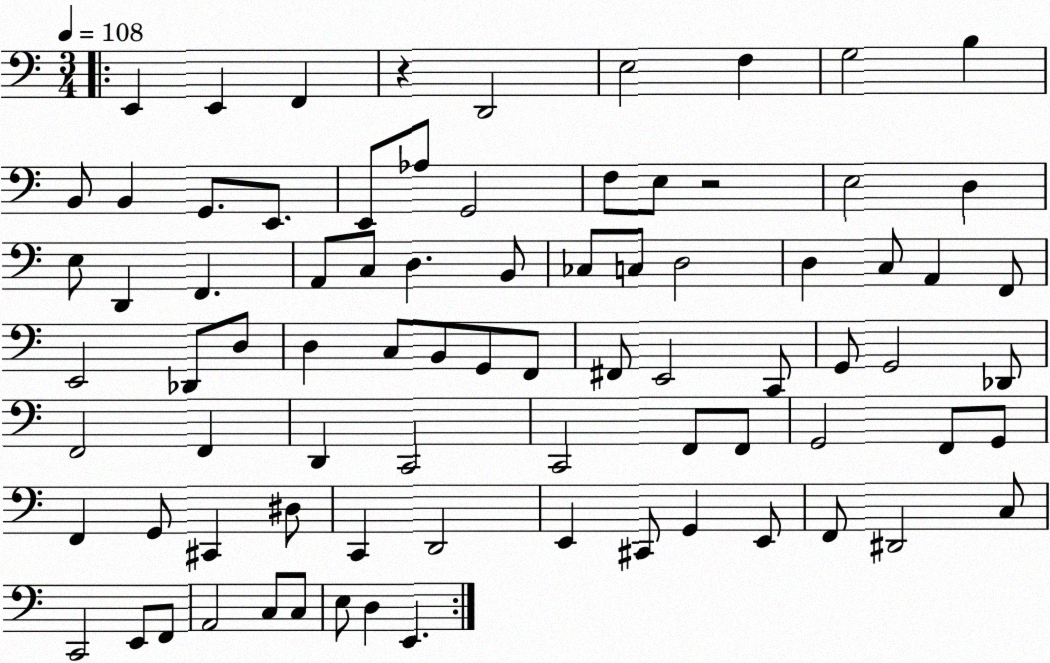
X:1
T:
M:3/4
L:1/8
Q:1/4=108
K:C clef=bass
|: E,,2 E,,2 F,,2 | z2 D,,4 | E,4 F,2 | G,4 B,2 |
B,, B,,2 G,,3/2 E,,3/2 | E,, _A, G,,4 | F, E, z4 | E,4 D,2 |
E, D,,2 F,,3 | A,, C, D,3 B,, | _C, =C, D,4 | D,2 C, A,,2 F,, |
E,,4 _D,, =D, | D,2 C, B,, G,, F,, | ^F,, E,,4 C,, | G,, G,,4 _D,, |
F,,4 F,,2 | D,,2 C,,4 | C,,4 F,, F,, | G,,4 F,, G,, |
F,,2 G,, ^C,,2 ^D, | C,,2 D,,4 | E,,2 ^C,, G,,2 E,, | F,, ^D,,4 C, |
C,,4 E,, F,, | A,,4 C, C, | E, D,2 E,,3 :|